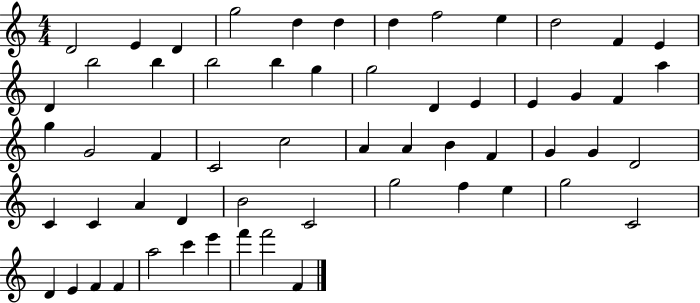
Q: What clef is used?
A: treble